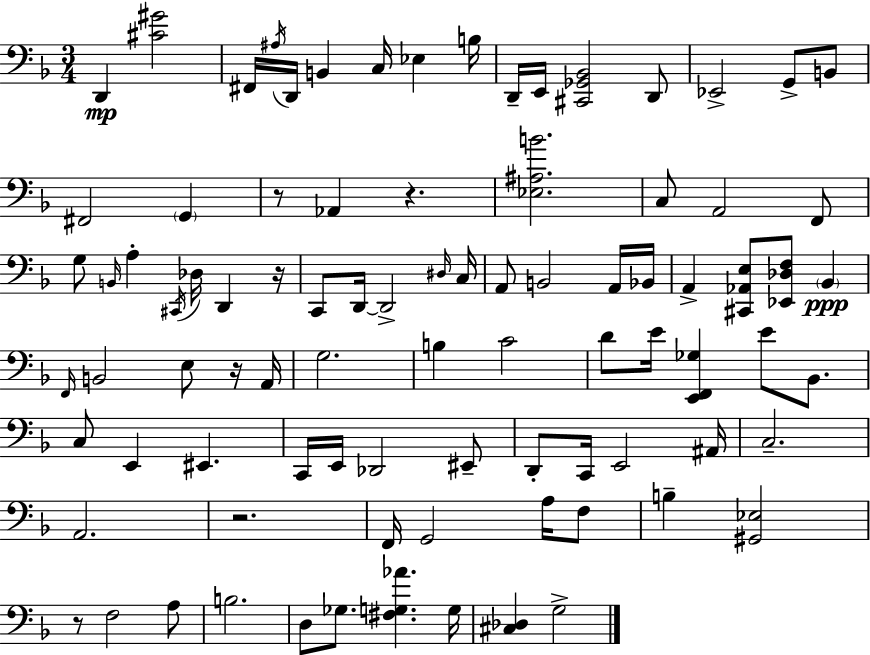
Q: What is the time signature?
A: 3/4